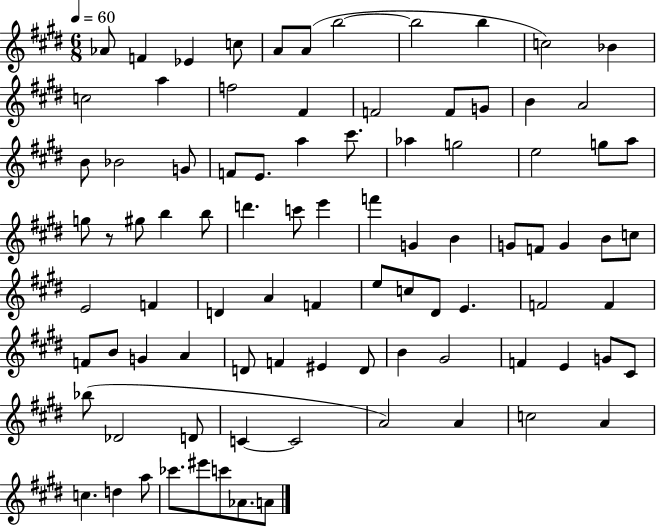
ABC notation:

X:1
T:
M:6/8
L:1/8
Q:1/4=60
K:E
_A =F2 _E2 =c | A (A b4- | b4 b2 | =c4) _B2 |
=c4 a2 | =f4 ^F2 | =F4 =F =G | B2 A4 |
B _B4 =G | =F E3/2 a2 c'3/2 | _a2 =g4 | e4 =g a |
=g z ^g b2 b | =d'3 =c' e'2 | =f'2 =G2 B2 | =G =F =G2 B =c |
E4 =F2 | =D2 A2 =F2 | e =c D E3 | =F4 =F2 |
=F B =G2 A2 | =D =F2 ^E2 =D | B2 G4 | =F2 E2 =G C |
(_b _D4 =D | =C2- =C4 | A4) A2 | =c4 A2 |
=c3 =d2 a | _c'3/2 ^e' =c' _A3/2 =A |]